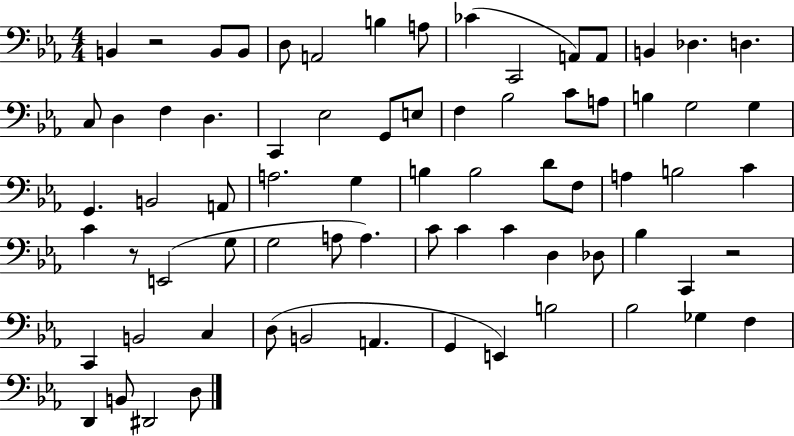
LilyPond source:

{
  \clef bass
  \numericTimeSignature
  \time 4/4
  \key ees \major
  b,4 r2 b,8 b,8 | d8 a,2 b4 a8 | ces'4( c,2 a,8) a,8 | b,4 des4. d4. | \break c8 d4 f4 d4. | c,4 ees2 g,8 e8 | f4 bes2 c'8 a8 | b4 g2 g4 | \break g,4. b,2 a,8 | a2. g4 | b4 b2 d'8 f8 | a4 b2 c'4 | \break c'4 r8 e,2( g8 | g2 a8 a4.) | c'8 c'4 c'4 d4 des8 | bes4 c,4 r2 | \break c,4 b,2 c4 | d8( b,2 a,4. | g,4 e,4) b2 | bes2 ges4 f4 | \break d,4 b,8 dis,2 d8 | \bar "|."
}